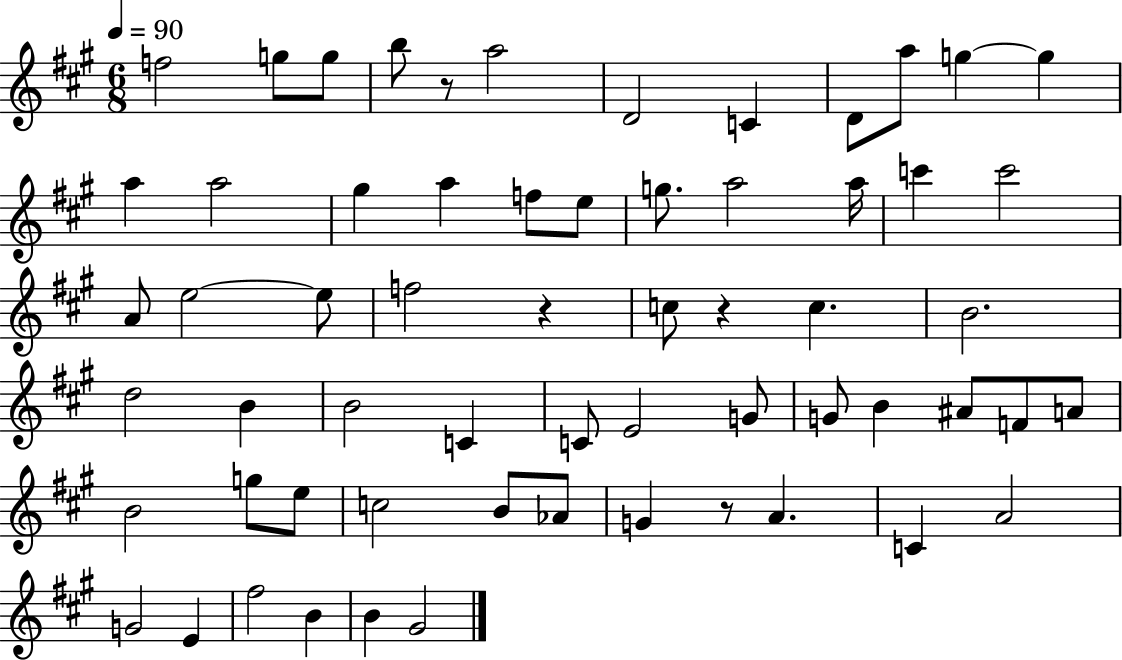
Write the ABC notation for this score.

X:1
T:
M:6/8
L:1/8
Q:1/4=90
K:A
=f4 =g =g | b z a4 | D4 =C2 | D a =g2- =g2 |
a2 a4 | g2 a2 =f e | =g3/2 a4 a/2 | =c'2 =c'4 |
A e4- e | =f4 z2 | =c z2 =c3 | B6 |
d4 B2 | B4 =C2 | =C E4 =G | =G B2 ^A =F =A |
B4 =g e | =c4 B _A | =G2 z A3 | =C2 A4 |
=G4 E2 | f4 B2 | B2 G4 |]